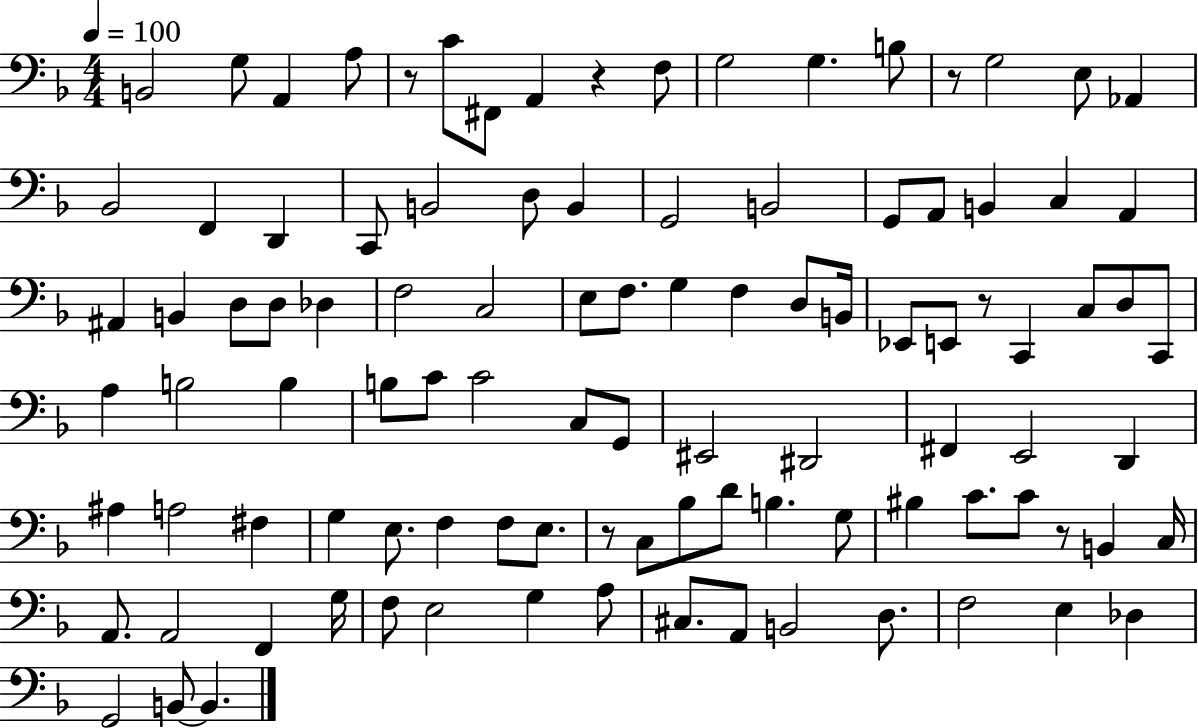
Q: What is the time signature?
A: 4/4